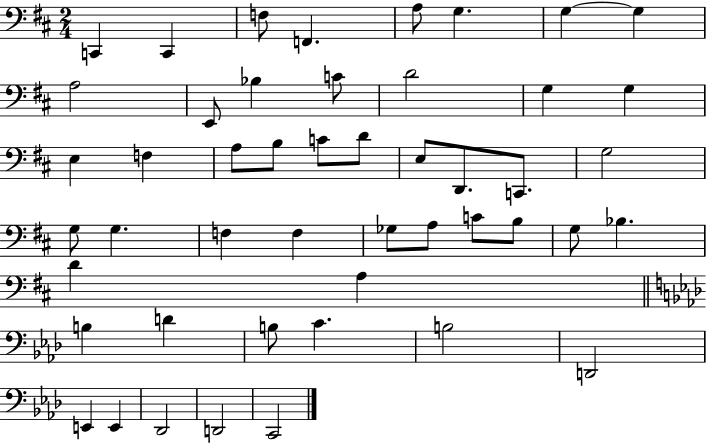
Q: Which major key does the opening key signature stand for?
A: D major